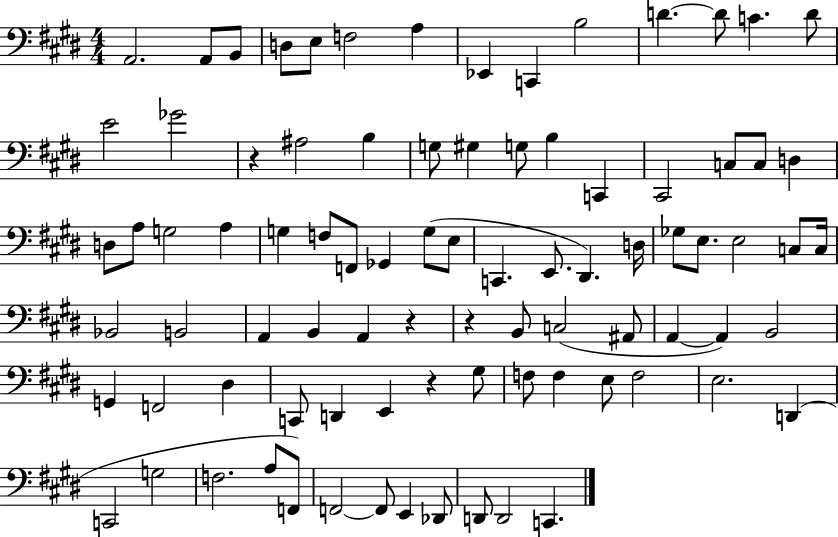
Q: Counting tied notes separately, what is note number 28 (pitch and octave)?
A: D3